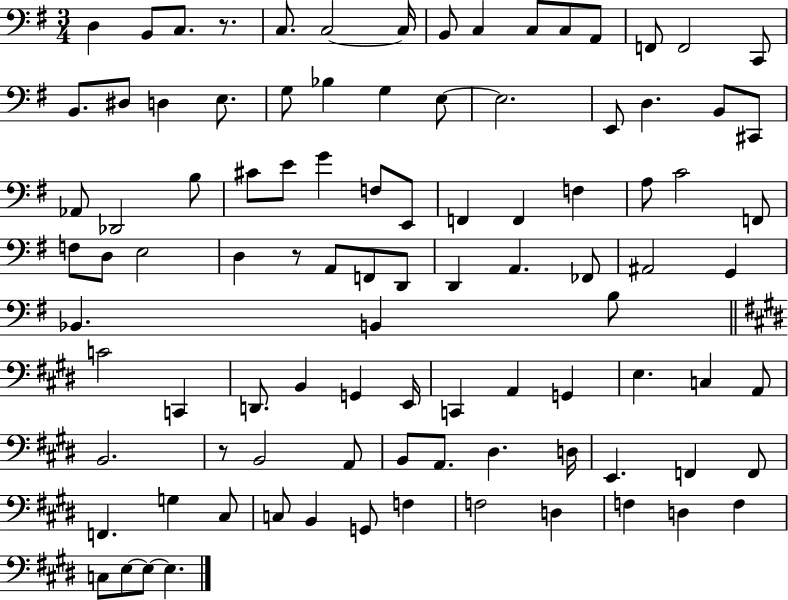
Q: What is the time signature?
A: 3/4